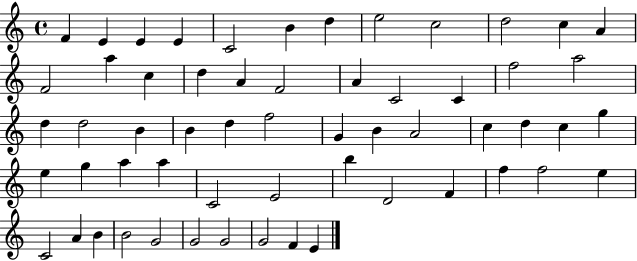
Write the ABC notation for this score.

X:1
T:
M:C
L:1/8
K:C
F2 E2 E2 E2 | C4 B2 d2 | e4 c4 | d4 c2 A2 |
F4 a2 c2 | d2 A2 F4 | A2 C4 C2 | f4 a4 |
d2 d4 B2 | B2 d2 f4 | G2 B2 A4 | c2 d2 c2 g2 |
e2 g2 a2 a2 | C4 E4 | b2 D4 F2 | f2 f4 e2 |
C4 A2 B2 | B4 G4 | G4 G4 | G4 F2 E2 |]